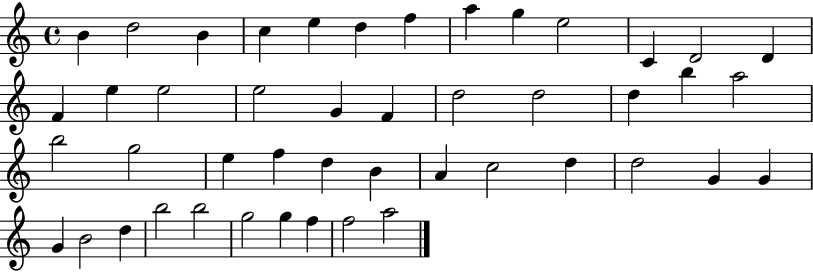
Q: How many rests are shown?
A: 0